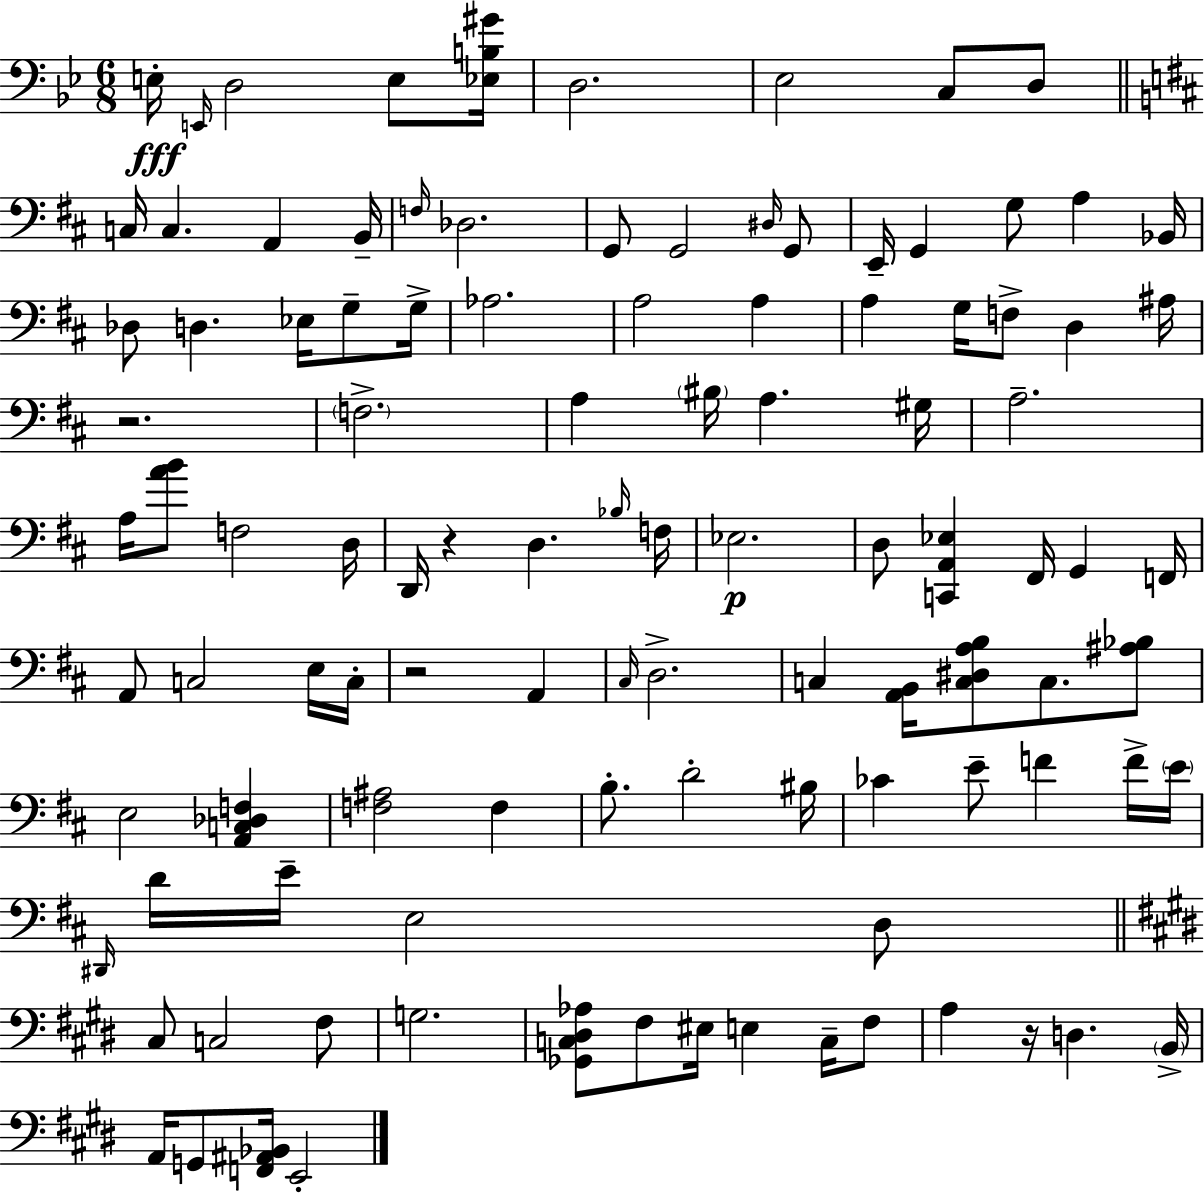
X:1
T:
M:6/8
L:1/8
K:Bb clef=bass
!fff!.=E,/2 {=E,,/2} D,4 =E, [_E,=B,^G]/2 | D,6 | E,4 C, D, ||
K:Bm clef=bass
=C,/2 =C,3 A,,2 !tenuto!B,,/2 | {=F,/2} _D,6 | G,, G,,4 {^D,/2} G,, | !tenuto!E,,/2 G,,2 G, A,2 _B,,/2 |
_D, =D,3 _E,/2 !tenuto!G, !accent!G,/2 | _A,6 | A,4 A,2 | A,2 G,/2 !accent!=F, D,2 ^A,/2 |
z6 | !accent!=F,6 | A,2 ^B,/2 A,3 ^G,/2 | !tenuto!A,6 |
A,/2 [AB] =F,4 D,/2 | D,,/2 z2 D,3 {_B,/2} =F,/2 | !p!_E,6 | D, [=C,,A,,_E,]2 F,,/2 G,,2 =F,,/2 |
A,, =C,4 E,/2 .=C,/2 | z4 A,,2 | {C,/2} !accent!D,6 | =C,2 [A,,B,,]/2 [=C,^D,A,B,] =C,3/2 [^A,_B,] |
E,4 [A,,=C,_D,=F,]2 | [=F,^A,]4 =F,2 | .B,3/2 .D4 ^B,/2 | _C2 !tenuto!E =F2 !accent!=F/2 E/2 |
{^D,,/2} =D/2 !tenuto!E/2 E,4 =D, ||
K:E clef=bass
C, =C,4 F, | =G,6 | [_G,,=C,D,_A,] F, ^E,/2 =E,2 !tenuto!=C,/2 F, | A,2 z/2 =D,3 !accent!B,,/2 |
A,,/2 =G,, [=F,,^A,,_B,,]/2 .E,,4 |]